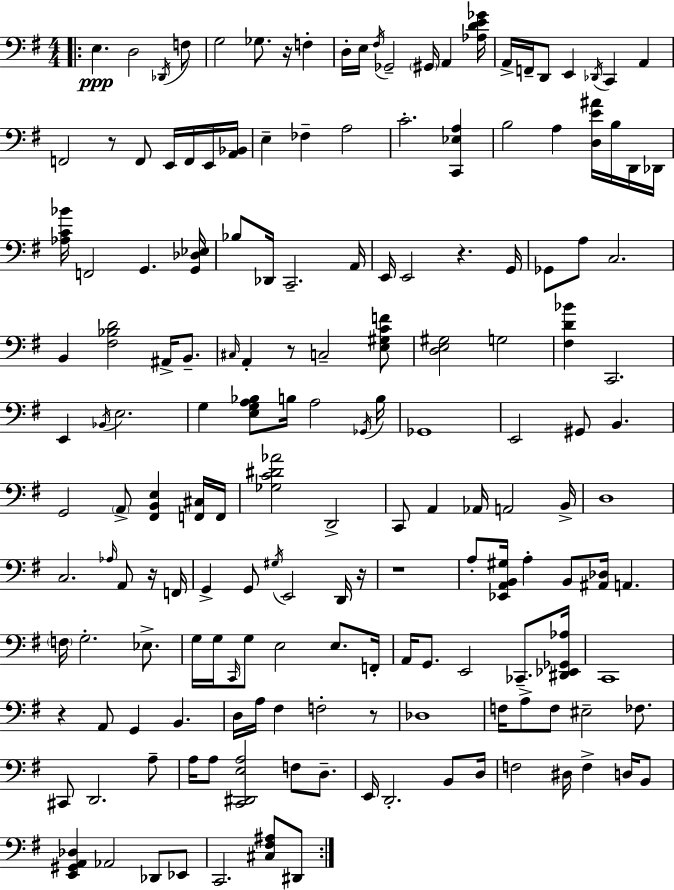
X:1
T:
M:4/4
L:1/8
K:G clef=bass
|: !ppp!E,3 D,4 {/_D,,/2} =F, | G,4 _G,3/2 z/2 .=F,2 | .D,/2 E,/2 {/F,/2} !tenuto!_G,,4 ^G,,/2 A,,2 [_A,DE_G]/2 | !accent!A,,/2 !tenuto!=F,,/2 D,, E,,2 {/_D,,/2} C,,2 A,,2 |
=F,,4 z =F,, E,,/2 =F,,/2 E,,/2 [A,,_B,,]/2 | !tenuto!E,2 !tenuto!_F,2 A,4 | .C6 [C,,_E,A,]2 | B,4 A,2 [D,E^A]/2 B,/2 D,,/2 _D,,/2 |
[_A,C_B]/2 =F,,4 G,,3 [G,,_D,_E,]/2 | _B, _D,,/2 !tenuto!C,,6 A,,/2 | E,,/2 E,,4 z3 G,,/2 | _G,, A, C,6 |
B,,2 [F,_B,D]4 !accent!^A,,/2 !tenuto!=B,,3/2 | {^C,/2} .A,,2 z !tenuto!=C,4 [E,^G,=C=F] | [D,E,^G,]4 =G,4 | [F,D_B]2 C,,6 |
E,,2 {/_B,,/2} E,6 | G,2 [E,G,A,_B,] =B,/2 A,4 {/_G,,/2} =B,/2 | _G,,8 | E,,4 ^G,, B,,3 |
G,,4 !accent!A,, [F,,B,,E,]2 [=F,,^C,]/2 =F,,/2 | [_G,C^D_A]4 !accent!=D,,4 | C,, A,,2 _A,,/2 =A,,4 !accent!B,,/2 | D,8 |
C,6 {_A,/2} =A,, z/2 =F,,/2 | !accent!G,,2 G,, {/^G,/2} E,,4 D,,/2 z/2 | z8 | .A, [_E,,A,,B,,^G,]/2 .A,2 B,, [^A,,_D,]/2 =A,,3 |
=F,/2 .G,6 !accent!_E,3/2 | G,/2 G,/2 {C,,/2} G, E,4 E,3/2 .=F,,/2 | A,,/2 G,,3/2 E,,4 !tenuto!_C,,3/2 [^D,,_E,,_G,,_A,]/2 | C,,8 |
z2 A,, G,,2 B,,3 | D,/2 A,/2 F,2 .=F,4 z | _D,8 | =F,/2 !accent!A, =F, !tenuto!^E,4 _F,3/2 |
^C,, D,,6 !tenuto!A, | A,/2 A, [C,,^D,,E,A,]4 =F, !tenuto!=D,3/2 | E,,/2 .D,,6 B,, D,/2 | =F,4 ^D,/2 !accent!=F,2 =D,/2 B,, |
[E,,^G,,A,,_D,]2 _A,,4 _D,, _E,, | C,,6 [^C,F,^A,] ^D,, :|